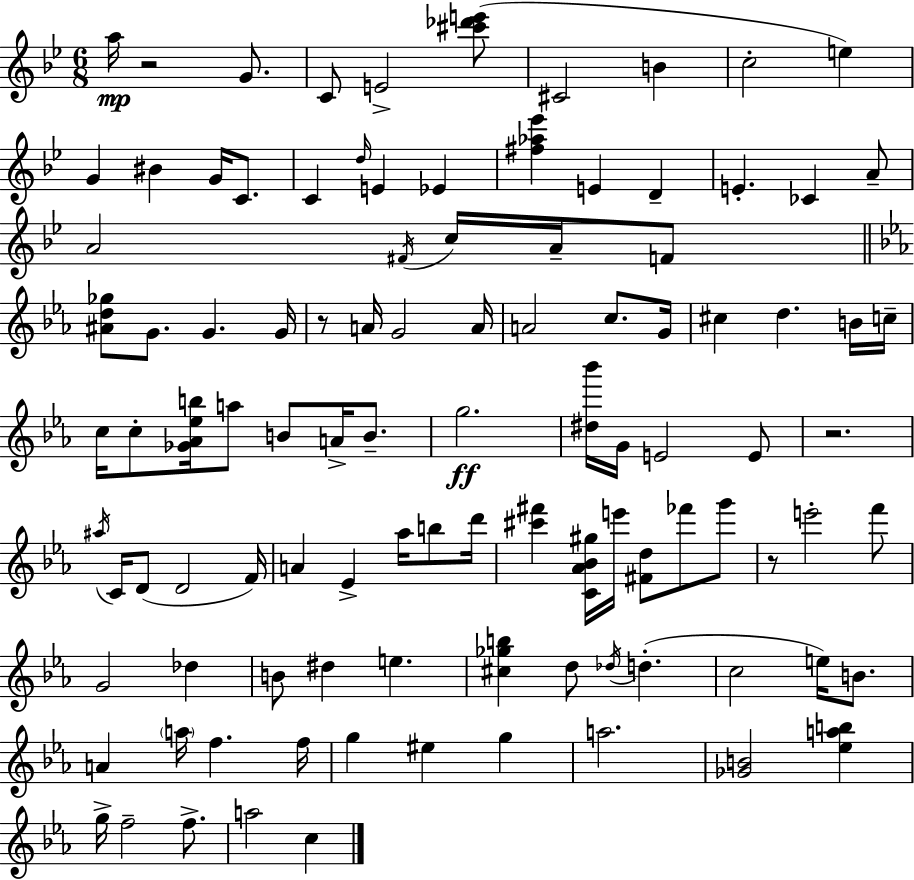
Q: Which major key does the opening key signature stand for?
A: Bb major